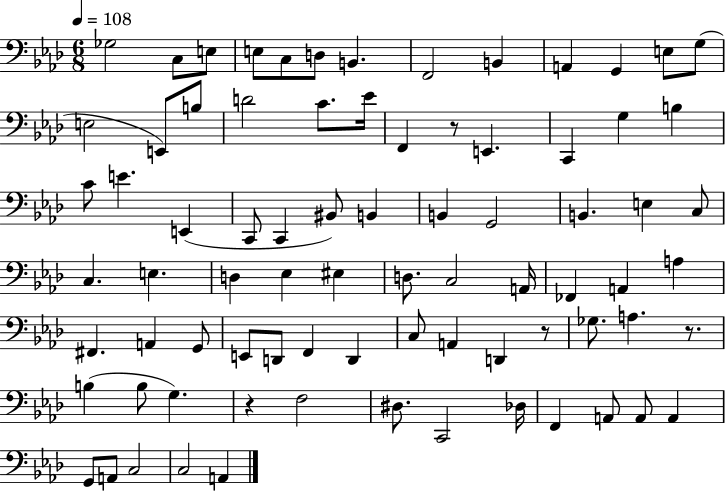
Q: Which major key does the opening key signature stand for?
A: Ab major